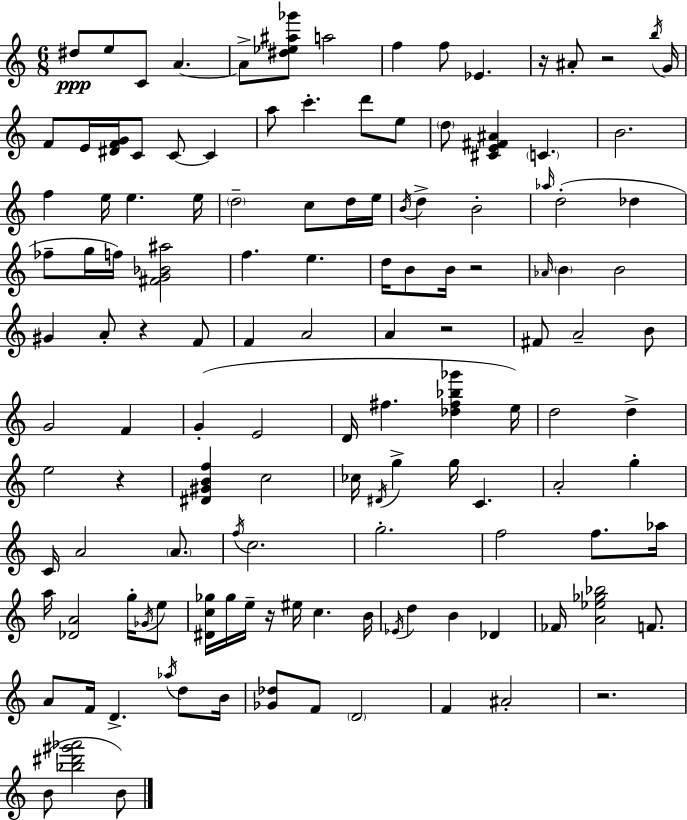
{
  \clef treble
  \numericTimeSignature
  \time 6/8
  \key a \minor
  dis''8\ppp e''8 c'8 a'4.~ | a'8-> <dis'' ees'' ais'' ges'''>8 a''2 | f''4 f''8 ees'4. | r16 ais'8-. r2 \acciaccatura { b''16 } g'16 | \break f'8 e'16 <dis' f' g'>16 c'8 c'8~ c'4 | a''8 c'''4.-. d'''8 e''8 | \parenthesize d''8 <cis' e' fis' ais'>4 \parenthesize c'4. | b'2. | \break f''4 e''16 e''4. e''16 | \parenthesize d''2-- c''8 d''16 e''16 | \acciaccatura { b'16 } d''4-> b'2-. | \grace { aes''16 }( d''2-. des''4 | \break fes''8-- g''16 f''16) <fis' g' bes' ais''>2 | f''4. e''4. | d''16 b'8 b'16 r2 | \grace { aes'16 } \parenthesize b'4 b'2 | \break gis'4 a'8-. r4 f'8 | f'4 a'2 | a'4 r2 | fis'8 a'2-- b'8 | \break g'2 f'4 | g'4-.( e'2 | d'16 fis''4. <des'' fis'' bes'' ges'''>4 e''16) | d''2 d''4-> | \break e''2 r4 | <dis' gis' b' f''>4 c''2 | ces''16 \acciaccatura { dis'16 } g''4-> g''16 c'4. | a'2-. g''4-. | \break c'16 a'2 \parenthesize a'8. | \acciaccatura { f''16 } c''2. | g''2.-. | f''2 f''8. aes''16 | \break a''16 <des' a'>2 g''16-. \acciaccatura { ges'16 } e''8 | <dis' c'' ges''>16 ges''16 e''16-- r16 eis''16 c''4. b'16 | \acciaccatura { ees'16 } d''4 b'4 des'4 | fes'16 <a' ees'' ges'' bes''>2 f'8. | \break a'8 f'16 d'4.-> \acciaccatura { aes''16 } d''8 b'16 | <ges' des''>8 f'8 \parenthesize d'2 | f'4 ais'2-. | r2. | \break b'8( <bes'' dis''' gis''' aes'''>2 b'8) | \bar "|."
}